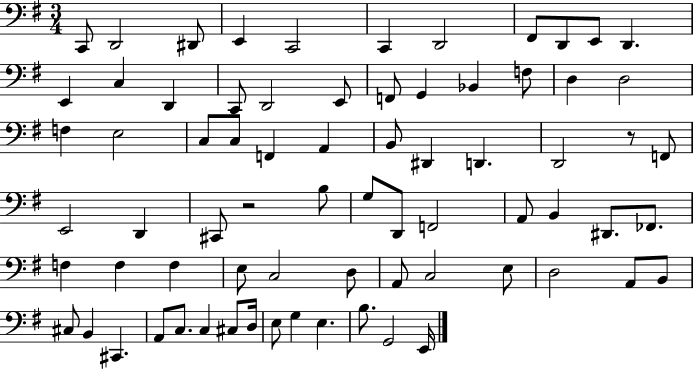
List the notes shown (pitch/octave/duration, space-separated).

C2/e D2/h D#2/e E2/q C2/h C2/q D2/h F#2/e D2/e E2/e D2/q. E2/q C3/q D2/q C2/e D2/h E2/e F2/e G2/q Bb2/q F3/e D3/q D3/h F3/q E3/h C3/e C3/e F2/q A2/q B2/e D#2/q D2/q. D2/h R/e F2/e E2/h D2/q C#2/e R/h B3/e G3/e D2/e F2/h A2/e B2/q D#2/e. Fb2/e. F3/q F3/q F3/q E3/e C3/h D3/e A2/e C3/h E3/e D3/h A2/e B2/e C#3/e B2/q C#2/q. A2/e C3/e. C3/q C#3/e D3/s E3/e G3/q E3/q. B3/e. G2/h E2/s